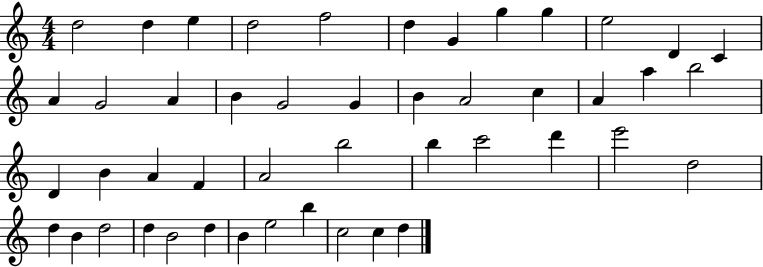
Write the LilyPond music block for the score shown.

{
  \clef treble
  \numericTimeSignature
  \time 4/4
  \key c \major
  d''2 d''4 e''4 | d''2 f''2 | d''4 g'4 g''4 g''4 | e''2 d'4 c'4 | \break a'4 g'2 a'4 | b'4 g'2 g'4 | b'4 a'2 c''4 | a'4 a''4 b''2 | \break d'4 b'4 a'4 f'4 | a'2 b''2 | b''4 c'''2 d'''4 | e'''2 d''2 | \break d''4 b'4 d''2 | d''4 b'2 d''4 | b'4 e''2 b''4 | c''2 c''4 d''4 | \break \bar "|."
}